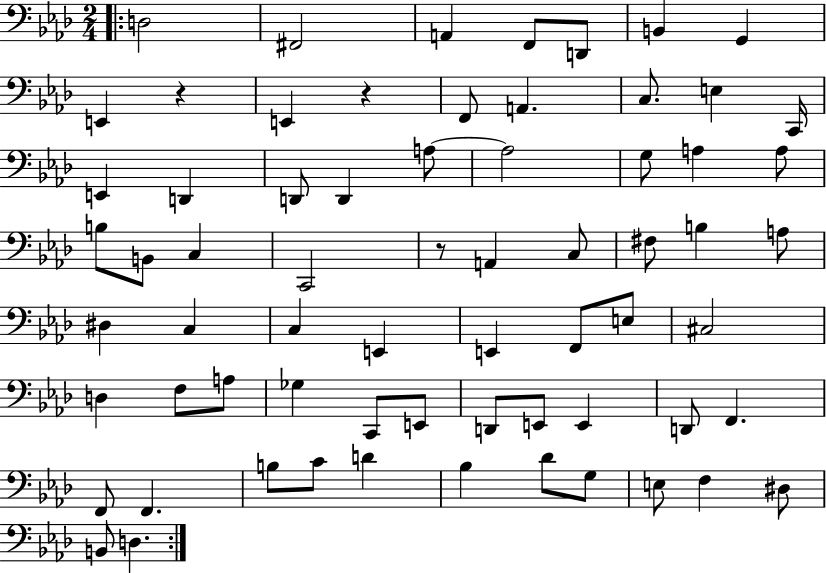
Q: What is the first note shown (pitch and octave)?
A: D3